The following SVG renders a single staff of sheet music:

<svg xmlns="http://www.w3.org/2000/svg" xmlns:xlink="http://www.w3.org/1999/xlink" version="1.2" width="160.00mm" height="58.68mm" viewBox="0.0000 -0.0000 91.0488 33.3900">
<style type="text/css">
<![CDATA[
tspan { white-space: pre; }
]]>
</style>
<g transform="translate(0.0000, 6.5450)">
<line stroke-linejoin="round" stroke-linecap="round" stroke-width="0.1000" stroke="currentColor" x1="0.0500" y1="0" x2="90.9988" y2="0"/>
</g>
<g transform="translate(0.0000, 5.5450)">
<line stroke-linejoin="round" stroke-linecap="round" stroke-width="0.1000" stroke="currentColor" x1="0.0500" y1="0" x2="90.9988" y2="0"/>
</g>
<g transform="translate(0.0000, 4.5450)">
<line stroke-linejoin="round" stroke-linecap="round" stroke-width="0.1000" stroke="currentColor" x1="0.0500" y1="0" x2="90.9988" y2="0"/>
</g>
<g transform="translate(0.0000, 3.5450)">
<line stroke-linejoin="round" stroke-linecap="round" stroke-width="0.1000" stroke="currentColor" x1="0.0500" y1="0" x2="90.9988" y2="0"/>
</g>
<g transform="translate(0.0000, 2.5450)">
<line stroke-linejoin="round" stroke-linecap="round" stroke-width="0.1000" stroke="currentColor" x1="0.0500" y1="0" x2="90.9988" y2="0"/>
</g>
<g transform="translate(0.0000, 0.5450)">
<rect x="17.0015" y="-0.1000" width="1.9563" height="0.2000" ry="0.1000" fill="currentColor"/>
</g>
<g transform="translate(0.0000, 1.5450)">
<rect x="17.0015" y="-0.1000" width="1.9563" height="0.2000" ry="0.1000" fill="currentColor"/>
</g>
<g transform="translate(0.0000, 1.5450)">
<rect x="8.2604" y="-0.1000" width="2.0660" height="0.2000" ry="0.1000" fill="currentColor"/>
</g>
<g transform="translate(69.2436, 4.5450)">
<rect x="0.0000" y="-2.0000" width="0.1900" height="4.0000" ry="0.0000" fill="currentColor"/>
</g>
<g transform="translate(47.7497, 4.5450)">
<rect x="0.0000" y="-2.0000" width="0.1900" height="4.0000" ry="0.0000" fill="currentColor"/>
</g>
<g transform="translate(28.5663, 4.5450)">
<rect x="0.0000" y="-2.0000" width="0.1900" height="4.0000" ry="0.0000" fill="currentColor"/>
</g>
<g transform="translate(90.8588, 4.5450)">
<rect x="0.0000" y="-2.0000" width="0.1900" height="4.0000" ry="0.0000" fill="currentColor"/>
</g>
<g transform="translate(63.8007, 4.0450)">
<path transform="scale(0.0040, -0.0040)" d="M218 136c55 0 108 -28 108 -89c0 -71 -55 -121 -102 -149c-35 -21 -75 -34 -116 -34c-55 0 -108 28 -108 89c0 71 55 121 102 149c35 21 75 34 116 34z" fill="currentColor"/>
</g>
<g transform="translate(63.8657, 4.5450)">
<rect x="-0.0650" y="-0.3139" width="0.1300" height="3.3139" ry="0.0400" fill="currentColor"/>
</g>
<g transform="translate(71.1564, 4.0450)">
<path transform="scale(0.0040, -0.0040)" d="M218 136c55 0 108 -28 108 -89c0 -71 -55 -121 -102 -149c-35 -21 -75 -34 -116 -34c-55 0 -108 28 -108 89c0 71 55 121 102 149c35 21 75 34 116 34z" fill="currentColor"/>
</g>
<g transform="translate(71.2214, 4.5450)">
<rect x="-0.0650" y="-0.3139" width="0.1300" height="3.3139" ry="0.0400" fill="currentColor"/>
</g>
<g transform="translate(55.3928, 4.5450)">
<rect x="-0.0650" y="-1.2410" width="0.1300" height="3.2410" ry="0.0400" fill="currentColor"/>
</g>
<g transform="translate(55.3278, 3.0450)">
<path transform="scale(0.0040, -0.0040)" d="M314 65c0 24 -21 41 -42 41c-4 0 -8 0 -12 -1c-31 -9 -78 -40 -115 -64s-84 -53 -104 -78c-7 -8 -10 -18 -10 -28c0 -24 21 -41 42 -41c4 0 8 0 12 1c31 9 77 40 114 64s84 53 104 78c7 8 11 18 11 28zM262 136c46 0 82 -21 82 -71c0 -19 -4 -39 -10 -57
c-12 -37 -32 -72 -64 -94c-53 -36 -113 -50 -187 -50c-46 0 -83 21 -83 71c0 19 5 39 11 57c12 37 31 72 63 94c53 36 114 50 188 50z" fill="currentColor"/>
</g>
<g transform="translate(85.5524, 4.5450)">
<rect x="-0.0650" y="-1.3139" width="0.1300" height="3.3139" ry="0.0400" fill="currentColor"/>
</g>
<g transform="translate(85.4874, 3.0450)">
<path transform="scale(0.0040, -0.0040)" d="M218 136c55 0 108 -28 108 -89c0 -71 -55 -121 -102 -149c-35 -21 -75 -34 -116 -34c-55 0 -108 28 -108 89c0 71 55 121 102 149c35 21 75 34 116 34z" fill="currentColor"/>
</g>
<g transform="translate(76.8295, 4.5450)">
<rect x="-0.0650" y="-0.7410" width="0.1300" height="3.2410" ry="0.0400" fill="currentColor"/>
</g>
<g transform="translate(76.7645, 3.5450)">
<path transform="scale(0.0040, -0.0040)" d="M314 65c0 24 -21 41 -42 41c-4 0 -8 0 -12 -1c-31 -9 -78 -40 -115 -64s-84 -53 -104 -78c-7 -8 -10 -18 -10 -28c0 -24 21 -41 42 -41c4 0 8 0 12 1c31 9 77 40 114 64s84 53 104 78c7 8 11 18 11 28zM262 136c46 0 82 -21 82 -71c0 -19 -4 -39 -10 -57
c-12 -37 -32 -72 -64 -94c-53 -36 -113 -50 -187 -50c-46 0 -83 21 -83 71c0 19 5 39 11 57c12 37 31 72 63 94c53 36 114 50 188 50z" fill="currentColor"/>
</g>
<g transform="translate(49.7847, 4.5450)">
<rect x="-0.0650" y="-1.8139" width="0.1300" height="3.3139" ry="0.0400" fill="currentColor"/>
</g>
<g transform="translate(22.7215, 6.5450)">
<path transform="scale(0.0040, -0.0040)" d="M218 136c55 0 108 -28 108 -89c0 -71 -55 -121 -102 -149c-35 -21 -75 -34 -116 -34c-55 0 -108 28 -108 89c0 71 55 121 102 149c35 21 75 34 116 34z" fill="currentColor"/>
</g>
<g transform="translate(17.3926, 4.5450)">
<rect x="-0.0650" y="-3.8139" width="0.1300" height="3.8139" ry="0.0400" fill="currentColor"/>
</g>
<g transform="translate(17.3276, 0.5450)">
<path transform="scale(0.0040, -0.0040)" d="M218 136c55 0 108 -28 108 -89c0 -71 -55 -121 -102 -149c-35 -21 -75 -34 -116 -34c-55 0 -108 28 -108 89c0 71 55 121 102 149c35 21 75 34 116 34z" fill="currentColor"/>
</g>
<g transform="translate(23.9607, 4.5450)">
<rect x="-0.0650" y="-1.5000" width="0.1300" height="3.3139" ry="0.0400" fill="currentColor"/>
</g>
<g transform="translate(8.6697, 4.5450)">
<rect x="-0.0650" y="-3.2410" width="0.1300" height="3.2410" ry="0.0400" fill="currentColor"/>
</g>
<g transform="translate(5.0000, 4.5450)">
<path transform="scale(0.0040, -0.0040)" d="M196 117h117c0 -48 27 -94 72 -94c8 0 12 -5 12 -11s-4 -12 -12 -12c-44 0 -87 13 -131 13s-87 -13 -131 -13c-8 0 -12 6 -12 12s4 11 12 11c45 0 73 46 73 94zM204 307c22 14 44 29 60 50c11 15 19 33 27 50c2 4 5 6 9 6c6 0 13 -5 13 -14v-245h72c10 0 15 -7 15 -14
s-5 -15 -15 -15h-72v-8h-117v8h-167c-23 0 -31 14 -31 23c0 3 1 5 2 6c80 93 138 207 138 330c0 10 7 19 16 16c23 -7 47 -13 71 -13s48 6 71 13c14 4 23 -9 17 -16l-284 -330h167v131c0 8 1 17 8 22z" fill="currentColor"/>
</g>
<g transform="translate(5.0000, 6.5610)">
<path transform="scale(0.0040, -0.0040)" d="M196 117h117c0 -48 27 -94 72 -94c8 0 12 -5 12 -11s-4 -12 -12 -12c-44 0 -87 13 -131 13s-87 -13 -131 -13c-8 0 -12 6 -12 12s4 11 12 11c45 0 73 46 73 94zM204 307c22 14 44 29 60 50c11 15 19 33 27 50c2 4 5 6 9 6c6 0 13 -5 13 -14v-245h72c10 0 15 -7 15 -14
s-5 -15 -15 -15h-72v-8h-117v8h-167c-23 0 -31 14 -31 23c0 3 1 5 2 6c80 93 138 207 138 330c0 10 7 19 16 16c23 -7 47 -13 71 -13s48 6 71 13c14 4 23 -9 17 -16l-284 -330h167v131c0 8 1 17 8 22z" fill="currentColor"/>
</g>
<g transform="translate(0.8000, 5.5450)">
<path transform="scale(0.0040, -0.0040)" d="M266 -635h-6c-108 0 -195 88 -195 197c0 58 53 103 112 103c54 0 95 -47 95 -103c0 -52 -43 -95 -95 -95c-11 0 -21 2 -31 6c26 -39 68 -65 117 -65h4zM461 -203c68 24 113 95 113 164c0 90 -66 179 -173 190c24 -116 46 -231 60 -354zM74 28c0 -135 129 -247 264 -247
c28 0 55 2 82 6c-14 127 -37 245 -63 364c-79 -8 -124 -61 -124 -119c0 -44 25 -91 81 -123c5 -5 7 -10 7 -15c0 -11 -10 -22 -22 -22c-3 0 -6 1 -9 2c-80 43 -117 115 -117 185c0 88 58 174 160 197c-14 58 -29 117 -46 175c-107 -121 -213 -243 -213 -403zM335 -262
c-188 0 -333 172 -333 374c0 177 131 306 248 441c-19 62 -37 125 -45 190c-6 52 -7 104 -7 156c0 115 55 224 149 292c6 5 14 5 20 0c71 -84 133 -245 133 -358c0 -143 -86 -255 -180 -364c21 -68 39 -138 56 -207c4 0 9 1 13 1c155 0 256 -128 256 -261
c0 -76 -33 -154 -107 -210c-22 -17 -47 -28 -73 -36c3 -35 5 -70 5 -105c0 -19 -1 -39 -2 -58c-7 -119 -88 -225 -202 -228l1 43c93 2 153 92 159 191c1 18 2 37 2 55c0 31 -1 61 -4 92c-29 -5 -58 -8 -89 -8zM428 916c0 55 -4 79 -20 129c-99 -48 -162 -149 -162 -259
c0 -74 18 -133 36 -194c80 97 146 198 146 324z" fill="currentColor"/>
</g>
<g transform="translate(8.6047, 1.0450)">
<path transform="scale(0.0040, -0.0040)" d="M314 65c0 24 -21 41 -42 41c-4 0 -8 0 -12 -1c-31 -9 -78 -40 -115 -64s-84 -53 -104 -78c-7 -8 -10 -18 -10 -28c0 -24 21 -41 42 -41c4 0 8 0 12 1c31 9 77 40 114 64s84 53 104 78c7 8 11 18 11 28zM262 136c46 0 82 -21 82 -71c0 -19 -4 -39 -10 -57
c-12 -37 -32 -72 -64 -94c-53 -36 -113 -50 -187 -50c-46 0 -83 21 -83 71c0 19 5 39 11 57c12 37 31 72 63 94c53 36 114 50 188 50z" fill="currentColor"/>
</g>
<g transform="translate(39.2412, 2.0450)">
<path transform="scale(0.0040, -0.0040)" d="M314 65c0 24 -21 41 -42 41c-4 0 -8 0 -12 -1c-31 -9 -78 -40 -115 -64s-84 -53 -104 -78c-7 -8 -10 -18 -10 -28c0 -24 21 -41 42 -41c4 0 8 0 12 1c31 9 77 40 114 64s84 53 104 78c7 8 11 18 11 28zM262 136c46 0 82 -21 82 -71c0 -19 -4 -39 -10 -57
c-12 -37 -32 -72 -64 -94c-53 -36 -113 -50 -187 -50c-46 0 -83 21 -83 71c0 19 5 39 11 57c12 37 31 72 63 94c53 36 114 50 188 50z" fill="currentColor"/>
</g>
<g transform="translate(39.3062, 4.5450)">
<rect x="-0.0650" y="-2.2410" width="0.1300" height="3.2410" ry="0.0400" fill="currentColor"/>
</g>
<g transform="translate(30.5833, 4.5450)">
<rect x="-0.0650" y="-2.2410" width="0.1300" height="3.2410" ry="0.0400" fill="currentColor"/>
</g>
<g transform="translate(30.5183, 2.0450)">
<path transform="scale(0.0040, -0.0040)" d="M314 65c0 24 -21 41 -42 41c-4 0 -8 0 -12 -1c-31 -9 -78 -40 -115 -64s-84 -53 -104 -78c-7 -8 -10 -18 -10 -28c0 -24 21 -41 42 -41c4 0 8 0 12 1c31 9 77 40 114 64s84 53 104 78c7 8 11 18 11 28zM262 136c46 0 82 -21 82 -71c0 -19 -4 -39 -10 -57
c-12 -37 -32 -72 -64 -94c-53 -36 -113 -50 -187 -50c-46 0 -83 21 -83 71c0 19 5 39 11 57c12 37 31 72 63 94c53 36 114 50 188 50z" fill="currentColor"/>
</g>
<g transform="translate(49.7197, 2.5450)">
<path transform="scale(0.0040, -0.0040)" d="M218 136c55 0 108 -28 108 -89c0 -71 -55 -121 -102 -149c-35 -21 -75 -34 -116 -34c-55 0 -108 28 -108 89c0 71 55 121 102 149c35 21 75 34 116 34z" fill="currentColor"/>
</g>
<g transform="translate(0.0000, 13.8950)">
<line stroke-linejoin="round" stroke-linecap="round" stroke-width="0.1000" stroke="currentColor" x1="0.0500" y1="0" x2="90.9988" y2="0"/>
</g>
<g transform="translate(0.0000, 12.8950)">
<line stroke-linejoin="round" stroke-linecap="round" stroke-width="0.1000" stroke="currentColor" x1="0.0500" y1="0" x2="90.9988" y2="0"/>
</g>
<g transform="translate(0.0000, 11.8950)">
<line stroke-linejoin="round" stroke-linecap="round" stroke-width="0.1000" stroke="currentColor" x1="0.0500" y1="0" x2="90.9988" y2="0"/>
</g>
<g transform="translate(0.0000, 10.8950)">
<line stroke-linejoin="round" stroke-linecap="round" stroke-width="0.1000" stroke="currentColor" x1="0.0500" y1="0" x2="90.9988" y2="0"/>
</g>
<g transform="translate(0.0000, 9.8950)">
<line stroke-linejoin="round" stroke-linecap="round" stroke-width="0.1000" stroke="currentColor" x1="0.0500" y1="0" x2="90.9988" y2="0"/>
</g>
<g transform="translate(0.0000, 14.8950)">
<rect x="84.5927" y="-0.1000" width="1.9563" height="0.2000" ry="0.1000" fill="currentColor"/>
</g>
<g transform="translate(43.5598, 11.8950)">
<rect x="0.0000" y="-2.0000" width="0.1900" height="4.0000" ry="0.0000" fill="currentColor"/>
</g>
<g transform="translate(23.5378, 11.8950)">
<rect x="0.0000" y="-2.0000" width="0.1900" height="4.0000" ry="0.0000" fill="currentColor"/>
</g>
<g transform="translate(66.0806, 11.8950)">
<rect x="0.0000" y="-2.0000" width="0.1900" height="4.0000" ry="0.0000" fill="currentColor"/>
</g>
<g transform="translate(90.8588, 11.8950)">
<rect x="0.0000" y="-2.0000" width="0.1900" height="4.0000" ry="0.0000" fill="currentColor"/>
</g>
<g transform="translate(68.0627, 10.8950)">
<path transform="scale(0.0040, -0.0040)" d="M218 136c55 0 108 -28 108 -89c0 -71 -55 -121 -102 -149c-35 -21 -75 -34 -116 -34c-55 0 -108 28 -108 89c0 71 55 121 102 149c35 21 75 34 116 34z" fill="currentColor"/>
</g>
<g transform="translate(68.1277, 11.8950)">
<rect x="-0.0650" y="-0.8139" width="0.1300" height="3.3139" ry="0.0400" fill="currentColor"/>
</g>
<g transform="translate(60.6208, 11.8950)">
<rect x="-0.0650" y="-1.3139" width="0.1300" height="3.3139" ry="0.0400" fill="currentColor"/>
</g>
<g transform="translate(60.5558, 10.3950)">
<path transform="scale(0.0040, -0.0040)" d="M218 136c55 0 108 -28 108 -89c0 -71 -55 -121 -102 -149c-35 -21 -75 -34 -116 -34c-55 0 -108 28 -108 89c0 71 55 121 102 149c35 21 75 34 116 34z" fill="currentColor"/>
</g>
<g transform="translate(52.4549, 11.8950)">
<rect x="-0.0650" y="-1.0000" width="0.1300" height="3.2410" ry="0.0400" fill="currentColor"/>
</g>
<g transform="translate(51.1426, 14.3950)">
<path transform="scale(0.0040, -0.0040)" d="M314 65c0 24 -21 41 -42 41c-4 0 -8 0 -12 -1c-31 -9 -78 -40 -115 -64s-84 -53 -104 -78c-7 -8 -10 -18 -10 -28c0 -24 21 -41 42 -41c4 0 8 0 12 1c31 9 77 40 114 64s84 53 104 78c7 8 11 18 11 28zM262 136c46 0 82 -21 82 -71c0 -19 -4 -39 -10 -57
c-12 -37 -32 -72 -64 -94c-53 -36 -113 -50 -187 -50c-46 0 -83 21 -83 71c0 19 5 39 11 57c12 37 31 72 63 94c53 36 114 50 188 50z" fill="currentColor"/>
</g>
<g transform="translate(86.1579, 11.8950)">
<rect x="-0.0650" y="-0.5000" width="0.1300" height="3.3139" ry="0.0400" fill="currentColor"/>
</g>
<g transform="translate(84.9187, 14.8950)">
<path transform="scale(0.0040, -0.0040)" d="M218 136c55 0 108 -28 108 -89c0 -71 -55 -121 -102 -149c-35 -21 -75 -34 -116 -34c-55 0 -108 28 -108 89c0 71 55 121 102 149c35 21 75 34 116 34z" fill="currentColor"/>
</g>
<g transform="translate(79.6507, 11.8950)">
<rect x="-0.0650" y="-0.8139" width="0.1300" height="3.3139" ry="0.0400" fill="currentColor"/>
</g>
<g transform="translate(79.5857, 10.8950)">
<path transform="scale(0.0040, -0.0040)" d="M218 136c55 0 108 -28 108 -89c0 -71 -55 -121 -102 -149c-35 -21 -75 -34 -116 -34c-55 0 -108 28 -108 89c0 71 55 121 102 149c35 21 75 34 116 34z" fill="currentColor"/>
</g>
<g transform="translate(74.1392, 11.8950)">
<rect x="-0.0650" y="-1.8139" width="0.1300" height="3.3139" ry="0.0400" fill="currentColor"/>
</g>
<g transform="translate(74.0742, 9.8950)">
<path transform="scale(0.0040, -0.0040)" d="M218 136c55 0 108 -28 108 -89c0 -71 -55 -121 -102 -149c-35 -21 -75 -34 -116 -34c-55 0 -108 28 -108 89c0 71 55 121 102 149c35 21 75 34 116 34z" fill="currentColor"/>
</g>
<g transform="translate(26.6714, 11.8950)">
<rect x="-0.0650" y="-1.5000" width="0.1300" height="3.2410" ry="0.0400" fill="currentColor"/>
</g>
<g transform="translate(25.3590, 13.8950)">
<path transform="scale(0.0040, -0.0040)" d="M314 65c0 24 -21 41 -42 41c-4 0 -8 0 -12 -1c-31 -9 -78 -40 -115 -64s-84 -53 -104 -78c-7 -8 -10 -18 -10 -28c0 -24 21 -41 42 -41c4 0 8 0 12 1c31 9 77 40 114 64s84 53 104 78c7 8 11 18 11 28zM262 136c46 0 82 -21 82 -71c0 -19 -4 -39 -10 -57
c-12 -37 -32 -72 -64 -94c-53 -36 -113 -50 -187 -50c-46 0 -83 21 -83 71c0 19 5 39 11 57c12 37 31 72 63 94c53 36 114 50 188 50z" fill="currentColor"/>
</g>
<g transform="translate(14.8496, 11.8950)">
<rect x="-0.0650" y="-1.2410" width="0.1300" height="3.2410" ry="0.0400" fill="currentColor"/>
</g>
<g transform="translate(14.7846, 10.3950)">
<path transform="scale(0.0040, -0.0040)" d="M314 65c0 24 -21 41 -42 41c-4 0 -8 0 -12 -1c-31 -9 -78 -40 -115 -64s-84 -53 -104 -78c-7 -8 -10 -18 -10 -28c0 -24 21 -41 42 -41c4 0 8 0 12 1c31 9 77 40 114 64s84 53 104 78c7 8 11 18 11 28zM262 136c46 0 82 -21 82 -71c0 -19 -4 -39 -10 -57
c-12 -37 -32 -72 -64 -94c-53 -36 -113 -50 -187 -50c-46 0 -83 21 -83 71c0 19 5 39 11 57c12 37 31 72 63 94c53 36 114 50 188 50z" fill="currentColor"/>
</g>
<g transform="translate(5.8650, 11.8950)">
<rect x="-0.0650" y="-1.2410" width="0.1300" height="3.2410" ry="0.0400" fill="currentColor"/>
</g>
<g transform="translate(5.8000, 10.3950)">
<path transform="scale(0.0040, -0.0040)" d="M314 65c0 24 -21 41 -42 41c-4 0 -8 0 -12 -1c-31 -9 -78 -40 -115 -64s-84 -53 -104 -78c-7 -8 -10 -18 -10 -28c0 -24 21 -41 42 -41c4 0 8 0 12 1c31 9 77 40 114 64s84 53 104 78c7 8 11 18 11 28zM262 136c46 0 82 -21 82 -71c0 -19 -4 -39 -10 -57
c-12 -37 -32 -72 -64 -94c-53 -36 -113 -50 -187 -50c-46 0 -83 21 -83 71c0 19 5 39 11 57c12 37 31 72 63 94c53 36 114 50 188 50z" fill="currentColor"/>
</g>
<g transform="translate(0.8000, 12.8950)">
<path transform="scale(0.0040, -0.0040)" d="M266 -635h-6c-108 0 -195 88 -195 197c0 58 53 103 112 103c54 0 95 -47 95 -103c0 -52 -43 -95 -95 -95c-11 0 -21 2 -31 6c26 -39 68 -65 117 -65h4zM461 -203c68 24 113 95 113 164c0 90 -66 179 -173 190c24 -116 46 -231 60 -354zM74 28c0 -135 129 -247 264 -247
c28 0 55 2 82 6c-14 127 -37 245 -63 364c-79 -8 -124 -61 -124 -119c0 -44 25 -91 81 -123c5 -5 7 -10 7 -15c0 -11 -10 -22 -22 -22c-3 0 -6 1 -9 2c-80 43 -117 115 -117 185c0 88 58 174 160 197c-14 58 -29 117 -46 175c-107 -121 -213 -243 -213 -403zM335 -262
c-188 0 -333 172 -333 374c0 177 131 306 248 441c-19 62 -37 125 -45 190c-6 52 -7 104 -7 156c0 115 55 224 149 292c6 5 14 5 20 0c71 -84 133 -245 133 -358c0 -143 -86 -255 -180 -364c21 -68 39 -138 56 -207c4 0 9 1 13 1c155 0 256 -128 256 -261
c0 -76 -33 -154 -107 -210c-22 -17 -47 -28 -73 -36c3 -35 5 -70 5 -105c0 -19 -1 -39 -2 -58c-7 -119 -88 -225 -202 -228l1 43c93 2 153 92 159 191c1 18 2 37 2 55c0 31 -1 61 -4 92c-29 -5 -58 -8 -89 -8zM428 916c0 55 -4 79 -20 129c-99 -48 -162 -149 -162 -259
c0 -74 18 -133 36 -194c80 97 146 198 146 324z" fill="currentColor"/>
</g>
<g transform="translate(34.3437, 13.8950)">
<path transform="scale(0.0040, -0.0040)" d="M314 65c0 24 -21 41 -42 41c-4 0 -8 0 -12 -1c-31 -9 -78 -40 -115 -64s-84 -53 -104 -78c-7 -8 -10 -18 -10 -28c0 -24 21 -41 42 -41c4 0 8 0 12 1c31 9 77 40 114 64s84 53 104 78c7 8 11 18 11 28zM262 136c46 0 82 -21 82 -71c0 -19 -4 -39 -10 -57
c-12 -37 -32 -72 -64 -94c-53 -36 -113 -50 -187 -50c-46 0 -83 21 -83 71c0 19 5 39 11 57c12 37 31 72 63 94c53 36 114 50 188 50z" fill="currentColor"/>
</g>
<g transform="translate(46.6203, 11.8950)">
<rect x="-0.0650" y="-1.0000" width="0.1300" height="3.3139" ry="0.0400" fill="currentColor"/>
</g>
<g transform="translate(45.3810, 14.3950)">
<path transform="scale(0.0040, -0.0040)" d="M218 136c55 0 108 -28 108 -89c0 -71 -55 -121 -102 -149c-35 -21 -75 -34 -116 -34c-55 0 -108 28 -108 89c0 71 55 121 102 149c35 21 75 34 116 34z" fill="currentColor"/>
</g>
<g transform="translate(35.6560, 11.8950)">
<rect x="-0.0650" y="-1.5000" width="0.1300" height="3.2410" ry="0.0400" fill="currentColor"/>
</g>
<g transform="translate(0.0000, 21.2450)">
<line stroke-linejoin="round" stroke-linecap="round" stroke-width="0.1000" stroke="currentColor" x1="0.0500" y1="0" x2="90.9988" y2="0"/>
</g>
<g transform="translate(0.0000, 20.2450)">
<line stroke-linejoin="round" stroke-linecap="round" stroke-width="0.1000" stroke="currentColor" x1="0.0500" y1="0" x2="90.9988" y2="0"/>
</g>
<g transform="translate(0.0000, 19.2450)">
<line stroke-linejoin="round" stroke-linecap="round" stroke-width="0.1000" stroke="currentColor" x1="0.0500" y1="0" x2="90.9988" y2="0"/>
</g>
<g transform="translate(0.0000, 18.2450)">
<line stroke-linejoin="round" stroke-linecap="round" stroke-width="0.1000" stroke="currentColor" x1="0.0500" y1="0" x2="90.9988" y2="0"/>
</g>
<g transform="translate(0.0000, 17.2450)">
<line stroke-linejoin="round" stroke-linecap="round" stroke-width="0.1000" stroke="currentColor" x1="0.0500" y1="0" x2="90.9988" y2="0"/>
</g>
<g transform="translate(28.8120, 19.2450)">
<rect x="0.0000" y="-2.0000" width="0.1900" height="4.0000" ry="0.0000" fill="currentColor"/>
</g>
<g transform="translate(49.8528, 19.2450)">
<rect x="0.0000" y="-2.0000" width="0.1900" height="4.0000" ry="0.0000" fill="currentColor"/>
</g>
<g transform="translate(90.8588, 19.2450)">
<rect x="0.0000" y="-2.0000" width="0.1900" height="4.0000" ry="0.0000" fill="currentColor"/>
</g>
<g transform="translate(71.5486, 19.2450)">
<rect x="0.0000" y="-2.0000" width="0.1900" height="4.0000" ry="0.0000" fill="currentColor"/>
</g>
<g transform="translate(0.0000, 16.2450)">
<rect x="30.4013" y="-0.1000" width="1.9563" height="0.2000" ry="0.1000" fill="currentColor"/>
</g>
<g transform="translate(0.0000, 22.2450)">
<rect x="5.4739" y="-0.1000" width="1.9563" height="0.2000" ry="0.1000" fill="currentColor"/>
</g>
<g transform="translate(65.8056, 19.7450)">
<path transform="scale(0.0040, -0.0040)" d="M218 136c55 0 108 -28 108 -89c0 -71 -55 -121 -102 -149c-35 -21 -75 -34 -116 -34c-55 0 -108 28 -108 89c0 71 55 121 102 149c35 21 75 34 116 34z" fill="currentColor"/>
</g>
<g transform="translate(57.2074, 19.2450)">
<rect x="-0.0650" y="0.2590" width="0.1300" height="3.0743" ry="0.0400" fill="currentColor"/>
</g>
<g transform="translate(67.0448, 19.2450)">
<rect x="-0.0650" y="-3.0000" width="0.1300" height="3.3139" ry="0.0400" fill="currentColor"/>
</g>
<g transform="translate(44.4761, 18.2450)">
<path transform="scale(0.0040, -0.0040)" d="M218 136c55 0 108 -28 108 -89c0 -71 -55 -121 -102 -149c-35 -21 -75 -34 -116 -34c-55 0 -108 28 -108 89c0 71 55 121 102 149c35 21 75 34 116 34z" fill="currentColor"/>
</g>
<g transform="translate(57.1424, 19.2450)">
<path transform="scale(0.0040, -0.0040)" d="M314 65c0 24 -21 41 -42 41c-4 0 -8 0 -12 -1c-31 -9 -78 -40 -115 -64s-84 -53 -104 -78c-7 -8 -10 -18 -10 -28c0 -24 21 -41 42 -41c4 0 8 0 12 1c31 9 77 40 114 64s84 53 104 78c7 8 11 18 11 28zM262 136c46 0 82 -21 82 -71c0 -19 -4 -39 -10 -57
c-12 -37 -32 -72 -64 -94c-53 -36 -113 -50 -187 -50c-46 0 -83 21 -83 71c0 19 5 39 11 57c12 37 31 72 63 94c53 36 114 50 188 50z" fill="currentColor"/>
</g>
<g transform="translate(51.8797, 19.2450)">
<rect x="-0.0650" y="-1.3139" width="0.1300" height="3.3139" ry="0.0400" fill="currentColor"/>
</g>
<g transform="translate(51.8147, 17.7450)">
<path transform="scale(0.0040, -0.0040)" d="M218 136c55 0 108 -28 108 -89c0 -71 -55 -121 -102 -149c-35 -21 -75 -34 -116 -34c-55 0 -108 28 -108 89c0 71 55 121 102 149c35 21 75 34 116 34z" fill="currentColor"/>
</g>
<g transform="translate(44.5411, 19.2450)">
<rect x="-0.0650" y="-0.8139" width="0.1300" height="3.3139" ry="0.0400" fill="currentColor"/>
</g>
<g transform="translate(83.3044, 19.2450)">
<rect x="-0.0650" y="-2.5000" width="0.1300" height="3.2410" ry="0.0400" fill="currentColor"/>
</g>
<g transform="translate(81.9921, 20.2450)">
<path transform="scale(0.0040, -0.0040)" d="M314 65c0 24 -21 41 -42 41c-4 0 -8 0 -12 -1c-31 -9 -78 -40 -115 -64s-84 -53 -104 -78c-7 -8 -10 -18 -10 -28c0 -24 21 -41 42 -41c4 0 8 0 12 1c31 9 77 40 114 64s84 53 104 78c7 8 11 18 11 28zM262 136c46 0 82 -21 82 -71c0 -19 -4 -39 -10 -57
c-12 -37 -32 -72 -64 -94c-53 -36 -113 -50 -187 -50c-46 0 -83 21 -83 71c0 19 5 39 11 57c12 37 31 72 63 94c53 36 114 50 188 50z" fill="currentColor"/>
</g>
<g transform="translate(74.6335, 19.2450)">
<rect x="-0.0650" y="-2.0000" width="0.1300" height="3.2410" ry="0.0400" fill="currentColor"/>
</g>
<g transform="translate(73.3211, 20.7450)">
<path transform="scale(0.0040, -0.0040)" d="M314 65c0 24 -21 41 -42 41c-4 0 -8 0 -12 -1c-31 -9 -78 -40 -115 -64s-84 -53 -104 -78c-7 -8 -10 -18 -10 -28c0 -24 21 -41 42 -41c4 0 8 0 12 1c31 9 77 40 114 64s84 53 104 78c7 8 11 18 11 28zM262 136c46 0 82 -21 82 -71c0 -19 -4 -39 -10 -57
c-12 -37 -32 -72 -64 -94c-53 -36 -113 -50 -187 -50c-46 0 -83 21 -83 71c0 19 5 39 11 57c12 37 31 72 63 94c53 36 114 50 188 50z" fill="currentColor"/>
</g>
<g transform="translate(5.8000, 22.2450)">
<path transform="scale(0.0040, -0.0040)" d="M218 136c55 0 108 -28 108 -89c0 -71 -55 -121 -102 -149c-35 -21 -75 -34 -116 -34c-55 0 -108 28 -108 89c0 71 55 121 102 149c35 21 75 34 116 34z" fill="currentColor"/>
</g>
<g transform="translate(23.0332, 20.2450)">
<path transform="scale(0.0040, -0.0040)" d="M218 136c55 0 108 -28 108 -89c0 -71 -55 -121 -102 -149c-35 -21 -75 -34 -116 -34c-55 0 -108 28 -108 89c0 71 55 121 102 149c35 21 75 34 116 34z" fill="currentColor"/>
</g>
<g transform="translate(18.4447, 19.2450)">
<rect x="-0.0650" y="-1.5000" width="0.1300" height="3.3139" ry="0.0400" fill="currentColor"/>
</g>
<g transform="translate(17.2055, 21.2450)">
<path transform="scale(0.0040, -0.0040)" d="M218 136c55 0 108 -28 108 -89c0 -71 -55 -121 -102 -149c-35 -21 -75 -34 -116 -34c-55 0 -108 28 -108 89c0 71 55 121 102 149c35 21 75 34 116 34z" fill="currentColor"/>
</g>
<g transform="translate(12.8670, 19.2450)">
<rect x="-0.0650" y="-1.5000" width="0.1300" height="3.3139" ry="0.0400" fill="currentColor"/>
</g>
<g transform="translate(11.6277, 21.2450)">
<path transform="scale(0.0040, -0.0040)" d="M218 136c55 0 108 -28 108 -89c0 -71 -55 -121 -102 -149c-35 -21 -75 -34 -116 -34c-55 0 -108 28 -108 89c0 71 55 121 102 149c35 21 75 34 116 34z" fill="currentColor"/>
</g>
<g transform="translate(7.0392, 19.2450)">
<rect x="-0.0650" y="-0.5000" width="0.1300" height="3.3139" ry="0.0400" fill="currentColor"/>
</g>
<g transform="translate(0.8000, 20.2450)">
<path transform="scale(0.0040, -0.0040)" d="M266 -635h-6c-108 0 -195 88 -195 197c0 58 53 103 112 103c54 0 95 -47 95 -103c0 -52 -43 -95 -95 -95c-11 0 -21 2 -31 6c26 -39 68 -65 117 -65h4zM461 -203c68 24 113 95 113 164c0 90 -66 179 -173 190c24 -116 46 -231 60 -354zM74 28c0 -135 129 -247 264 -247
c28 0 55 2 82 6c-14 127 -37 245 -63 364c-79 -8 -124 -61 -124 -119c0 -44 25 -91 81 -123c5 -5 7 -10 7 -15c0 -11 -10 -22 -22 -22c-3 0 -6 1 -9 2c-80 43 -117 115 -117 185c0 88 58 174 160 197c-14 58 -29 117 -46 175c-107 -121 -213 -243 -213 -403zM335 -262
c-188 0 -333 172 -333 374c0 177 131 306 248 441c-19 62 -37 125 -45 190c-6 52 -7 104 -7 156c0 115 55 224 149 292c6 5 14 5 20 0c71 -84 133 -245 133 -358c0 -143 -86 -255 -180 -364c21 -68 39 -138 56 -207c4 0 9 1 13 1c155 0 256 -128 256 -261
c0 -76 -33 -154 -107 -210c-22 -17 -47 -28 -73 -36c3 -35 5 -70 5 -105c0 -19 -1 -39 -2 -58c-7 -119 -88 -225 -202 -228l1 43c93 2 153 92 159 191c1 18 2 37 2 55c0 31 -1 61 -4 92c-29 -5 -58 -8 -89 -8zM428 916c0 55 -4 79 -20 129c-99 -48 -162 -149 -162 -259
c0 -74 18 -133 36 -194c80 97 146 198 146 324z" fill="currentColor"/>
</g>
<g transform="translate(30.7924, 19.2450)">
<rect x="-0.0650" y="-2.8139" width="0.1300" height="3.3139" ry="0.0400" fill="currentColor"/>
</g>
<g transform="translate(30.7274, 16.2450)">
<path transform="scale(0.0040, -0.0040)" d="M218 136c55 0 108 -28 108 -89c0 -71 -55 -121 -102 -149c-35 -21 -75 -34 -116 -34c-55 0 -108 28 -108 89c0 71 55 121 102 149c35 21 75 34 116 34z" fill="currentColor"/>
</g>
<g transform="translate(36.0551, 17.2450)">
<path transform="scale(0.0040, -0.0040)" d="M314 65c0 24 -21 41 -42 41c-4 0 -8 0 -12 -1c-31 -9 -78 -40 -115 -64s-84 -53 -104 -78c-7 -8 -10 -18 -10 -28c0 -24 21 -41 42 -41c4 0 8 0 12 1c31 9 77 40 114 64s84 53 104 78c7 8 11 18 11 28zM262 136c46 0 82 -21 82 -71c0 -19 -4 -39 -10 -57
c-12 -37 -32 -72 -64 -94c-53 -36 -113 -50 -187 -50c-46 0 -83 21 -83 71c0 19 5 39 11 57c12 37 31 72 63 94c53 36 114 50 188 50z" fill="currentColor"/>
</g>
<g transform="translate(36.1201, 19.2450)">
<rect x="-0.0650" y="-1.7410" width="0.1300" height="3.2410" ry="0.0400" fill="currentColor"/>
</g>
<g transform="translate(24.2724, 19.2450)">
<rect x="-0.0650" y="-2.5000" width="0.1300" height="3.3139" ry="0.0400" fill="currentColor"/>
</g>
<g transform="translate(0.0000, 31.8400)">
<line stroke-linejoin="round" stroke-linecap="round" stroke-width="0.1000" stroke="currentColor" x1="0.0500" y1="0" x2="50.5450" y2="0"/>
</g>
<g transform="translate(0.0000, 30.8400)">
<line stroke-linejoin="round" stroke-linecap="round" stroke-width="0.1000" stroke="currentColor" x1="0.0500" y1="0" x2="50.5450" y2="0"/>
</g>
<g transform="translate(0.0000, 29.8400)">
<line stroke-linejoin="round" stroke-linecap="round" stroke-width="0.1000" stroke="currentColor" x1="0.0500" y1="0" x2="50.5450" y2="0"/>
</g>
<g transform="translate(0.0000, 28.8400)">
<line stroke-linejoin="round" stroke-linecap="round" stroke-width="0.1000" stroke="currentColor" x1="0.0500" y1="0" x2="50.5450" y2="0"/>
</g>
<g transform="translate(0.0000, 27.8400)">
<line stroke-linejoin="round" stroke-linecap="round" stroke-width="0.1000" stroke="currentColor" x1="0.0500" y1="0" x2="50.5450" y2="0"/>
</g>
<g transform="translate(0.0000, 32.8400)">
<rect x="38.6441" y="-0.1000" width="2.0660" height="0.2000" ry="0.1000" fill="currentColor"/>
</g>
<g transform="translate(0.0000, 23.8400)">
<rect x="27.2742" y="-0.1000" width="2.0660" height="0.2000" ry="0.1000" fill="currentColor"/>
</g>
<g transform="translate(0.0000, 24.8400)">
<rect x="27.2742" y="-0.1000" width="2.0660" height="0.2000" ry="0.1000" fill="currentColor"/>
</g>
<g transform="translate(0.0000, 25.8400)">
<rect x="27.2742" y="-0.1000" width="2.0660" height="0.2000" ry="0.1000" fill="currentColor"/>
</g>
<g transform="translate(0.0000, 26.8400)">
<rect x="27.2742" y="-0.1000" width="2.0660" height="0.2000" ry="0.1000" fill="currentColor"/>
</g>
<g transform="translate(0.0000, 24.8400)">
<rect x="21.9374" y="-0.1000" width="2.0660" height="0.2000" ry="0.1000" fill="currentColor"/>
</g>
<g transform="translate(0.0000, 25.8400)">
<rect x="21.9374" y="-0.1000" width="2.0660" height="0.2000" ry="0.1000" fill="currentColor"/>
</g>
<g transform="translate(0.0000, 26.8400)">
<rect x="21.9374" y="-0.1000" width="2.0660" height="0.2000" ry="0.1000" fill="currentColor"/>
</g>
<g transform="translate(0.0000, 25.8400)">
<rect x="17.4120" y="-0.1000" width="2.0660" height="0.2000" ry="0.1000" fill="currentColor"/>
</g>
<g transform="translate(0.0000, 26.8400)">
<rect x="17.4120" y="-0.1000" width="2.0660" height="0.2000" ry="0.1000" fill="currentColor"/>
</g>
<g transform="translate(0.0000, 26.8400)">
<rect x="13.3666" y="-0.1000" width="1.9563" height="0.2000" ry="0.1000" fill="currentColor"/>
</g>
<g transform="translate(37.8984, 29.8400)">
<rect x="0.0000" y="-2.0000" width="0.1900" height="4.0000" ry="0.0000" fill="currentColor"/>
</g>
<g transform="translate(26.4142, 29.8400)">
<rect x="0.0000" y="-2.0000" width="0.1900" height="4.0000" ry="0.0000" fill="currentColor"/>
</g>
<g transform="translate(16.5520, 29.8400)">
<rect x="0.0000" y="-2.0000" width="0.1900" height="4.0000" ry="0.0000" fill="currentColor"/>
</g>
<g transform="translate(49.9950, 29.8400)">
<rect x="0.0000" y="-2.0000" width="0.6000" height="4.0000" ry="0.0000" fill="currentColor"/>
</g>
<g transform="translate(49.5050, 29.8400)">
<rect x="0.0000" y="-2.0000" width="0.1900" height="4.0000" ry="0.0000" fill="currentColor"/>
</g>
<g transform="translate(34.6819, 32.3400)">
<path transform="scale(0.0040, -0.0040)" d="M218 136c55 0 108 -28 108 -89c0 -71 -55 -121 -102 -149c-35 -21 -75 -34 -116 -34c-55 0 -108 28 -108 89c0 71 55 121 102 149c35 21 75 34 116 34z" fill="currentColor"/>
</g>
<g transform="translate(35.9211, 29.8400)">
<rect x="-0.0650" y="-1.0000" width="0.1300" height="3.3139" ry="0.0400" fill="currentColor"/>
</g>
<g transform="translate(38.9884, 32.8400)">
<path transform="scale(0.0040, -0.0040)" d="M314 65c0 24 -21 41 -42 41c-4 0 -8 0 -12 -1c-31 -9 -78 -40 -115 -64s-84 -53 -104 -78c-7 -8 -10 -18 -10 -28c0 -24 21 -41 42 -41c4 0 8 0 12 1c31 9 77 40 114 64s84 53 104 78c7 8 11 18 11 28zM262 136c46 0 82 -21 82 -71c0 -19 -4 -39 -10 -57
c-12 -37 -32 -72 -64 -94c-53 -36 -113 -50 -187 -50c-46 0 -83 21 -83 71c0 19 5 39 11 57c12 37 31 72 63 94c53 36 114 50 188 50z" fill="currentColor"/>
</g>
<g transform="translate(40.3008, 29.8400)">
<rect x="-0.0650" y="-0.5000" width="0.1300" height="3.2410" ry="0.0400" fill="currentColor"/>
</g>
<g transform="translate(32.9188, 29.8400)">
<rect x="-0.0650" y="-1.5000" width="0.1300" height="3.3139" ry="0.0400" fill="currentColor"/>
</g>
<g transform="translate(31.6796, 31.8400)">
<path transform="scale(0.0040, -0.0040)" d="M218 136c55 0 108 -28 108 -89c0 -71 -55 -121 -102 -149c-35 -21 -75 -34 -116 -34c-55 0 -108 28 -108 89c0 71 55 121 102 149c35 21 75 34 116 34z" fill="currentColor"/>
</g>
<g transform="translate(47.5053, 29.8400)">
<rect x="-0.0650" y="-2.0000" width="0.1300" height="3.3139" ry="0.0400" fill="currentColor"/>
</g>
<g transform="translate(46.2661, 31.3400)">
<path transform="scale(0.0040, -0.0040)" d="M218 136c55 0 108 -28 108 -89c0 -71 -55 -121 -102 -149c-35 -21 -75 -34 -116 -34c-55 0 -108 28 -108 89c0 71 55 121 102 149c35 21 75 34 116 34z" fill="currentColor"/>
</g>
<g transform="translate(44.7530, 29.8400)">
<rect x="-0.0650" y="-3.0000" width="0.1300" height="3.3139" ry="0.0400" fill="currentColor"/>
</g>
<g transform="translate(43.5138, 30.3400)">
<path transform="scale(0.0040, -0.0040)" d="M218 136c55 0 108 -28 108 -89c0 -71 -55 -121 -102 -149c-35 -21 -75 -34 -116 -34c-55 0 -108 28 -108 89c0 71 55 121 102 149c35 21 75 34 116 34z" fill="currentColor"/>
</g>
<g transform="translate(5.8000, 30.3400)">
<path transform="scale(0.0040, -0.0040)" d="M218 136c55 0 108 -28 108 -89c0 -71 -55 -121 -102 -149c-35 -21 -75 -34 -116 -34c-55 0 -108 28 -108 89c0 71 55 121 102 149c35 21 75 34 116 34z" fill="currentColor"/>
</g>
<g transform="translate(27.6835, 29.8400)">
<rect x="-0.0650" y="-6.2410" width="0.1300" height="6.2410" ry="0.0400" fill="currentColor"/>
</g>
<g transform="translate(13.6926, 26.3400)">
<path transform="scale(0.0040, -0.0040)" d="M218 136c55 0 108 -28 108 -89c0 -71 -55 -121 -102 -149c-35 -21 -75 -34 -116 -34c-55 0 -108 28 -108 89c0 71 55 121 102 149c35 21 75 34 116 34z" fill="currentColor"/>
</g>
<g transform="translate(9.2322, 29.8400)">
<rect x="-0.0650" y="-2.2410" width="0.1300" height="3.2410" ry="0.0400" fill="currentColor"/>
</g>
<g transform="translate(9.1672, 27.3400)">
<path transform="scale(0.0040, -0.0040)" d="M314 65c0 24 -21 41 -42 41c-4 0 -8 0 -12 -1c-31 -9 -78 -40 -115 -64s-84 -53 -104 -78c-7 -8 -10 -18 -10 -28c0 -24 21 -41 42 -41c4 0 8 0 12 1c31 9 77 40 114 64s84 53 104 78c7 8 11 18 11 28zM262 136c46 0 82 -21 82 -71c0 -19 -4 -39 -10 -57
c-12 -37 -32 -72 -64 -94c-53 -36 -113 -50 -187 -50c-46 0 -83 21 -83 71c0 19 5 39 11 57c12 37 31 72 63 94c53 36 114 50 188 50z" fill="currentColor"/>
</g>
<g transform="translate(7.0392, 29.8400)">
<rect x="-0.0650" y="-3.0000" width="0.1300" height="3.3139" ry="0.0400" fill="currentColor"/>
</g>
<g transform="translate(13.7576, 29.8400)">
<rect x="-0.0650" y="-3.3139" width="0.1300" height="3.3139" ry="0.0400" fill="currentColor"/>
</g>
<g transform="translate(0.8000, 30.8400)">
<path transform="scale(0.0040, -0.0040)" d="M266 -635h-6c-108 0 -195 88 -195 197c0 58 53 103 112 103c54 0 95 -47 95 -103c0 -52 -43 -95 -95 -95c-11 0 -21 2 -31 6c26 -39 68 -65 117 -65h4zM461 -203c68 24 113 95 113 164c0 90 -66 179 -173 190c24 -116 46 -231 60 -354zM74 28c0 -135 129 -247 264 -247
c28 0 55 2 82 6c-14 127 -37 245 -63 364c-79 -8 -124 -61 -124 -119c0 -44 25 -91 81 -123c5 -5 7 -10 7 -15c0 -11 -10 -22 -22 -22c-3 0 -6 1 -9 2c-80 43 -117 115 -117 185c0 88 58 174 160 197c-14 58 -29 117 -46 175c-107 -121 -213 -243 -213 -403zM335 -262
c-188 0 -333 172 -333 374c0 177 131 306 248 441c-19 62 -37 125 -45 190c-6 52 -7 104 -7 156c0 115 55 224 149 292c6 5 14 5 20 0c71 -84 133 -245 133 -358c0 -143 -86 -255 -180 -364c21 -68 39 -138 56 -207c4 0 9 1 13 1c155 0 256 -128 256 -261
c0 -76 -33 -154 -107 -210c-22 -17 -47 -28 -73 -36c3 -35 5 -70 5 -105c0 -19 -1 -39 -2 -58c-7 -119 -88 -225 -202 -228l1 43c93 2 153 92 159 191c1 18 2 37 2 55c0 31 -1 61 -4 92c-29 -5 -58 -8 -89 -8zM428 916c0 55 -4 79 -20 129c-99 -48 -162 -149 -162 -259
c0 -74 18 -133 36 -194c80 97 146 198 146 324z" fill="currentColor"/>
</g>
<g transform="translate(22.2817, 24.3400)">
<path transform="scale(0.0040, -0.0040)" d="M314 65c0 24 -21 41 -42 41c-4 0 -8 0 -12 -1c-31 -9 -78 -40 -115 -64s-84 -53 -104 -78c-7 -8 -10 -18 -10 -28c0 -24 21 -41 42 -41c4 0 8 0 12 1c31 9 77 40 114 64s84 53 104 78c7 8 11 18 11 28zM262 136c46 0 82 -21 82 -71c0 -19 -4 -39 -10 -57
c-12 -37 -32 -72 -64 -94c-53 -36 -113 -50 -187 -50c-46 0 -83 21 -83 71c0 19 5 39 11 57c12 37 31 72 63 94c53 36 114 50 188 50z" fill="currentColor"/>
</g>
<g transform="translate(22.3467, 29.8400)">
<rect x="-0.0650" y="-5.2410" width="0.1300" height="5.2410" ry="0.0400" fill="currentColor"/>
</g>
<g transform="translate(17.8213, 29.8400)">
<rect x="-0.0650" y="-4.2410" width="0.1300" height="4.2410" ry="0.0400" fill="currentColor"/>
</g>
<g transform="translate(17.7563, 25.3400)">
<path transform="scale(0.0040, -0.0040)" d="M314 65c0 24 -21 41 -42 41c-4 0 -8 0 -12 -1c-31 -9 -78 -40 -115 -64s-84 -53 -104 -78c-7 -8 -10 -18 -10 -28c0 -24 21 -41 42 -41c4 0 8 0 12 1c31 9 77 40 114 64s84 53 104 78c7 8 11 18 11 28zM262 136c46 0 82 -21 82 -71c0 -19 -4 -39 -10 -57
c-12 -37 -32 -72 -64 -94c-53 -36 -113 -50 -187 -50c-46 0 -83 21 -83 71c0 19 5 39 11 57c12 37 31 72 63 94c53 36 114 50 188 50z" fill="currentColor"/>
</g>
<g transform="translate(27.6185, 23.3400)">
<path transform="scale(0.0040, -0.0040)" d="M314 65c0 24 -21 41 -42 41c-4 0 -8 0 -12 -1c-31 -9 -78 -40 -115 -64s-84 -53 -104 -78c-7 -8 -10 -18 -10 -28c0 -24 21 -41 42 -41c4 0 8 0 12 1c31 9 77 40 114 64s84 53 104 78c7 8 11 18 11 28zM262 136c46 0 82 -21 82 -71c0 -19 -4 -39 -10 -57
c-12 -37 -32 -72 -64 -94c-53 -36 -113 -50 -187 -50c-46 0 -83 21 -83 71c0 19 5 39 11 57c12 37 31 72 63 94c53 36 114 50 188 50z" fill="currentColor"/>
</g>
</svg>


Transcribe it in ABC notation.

X:1
T:
M:4/4
L:1/8
K:C
b4 c'2 E2 | g4 g4 | f2 e4 c2 | c2 d4 e2 |
e4 e4 | E4 E4 | D2 D4 e2 | d2 f2 d2 C2 |
C2 E2 E2 G2 | a2 f4 d2 | e2 B4 A2 | F4 G4 |
A2 g4 b2 | d'4 f'4 | a'4 E2 D2 | C4 A2 F2 |]